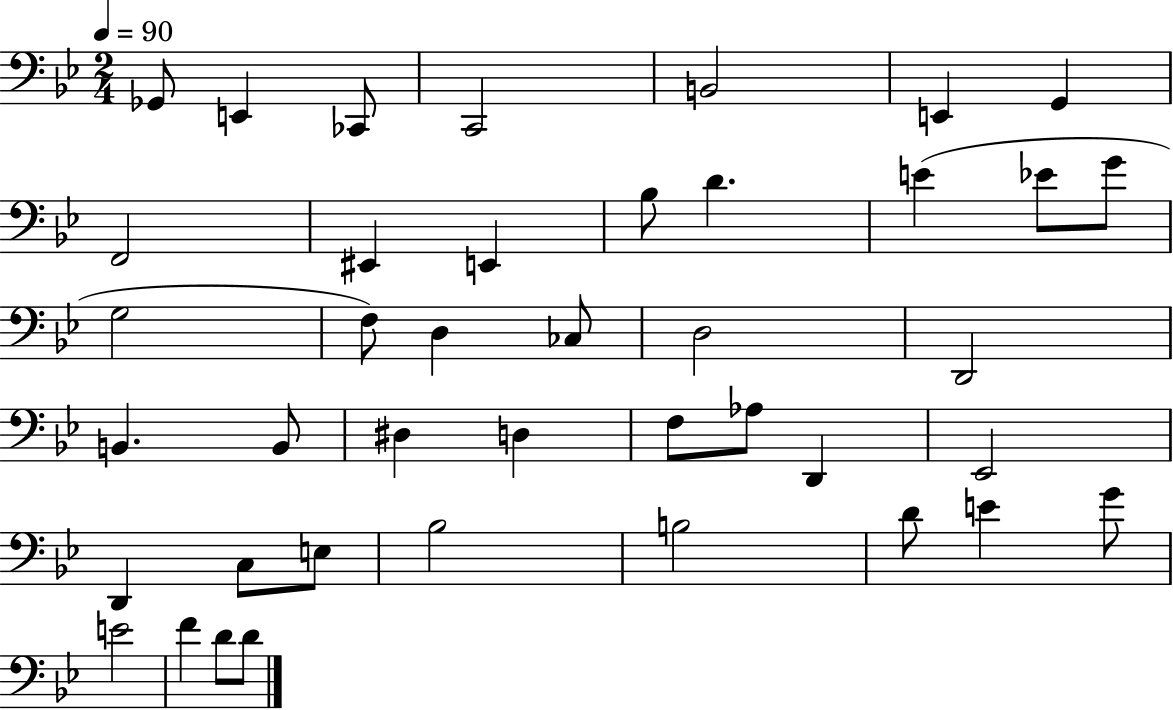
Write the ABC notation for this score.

X:1
T:
M:2/4
L:1/8
Q:1/4=90
K:Bb clef=bass
_G,, =E,,2 _C,, | C,,4 | =B,,4 | =E,,2 G,,2 |
F,,4 | ^E,,2 =E,,2 | B, D3 | (=E2 _E G |
G,4 | F,) D,2 _C, | D,4 | D,,4 |
=B,,3 =B,, | ^D,2 =D,2 | F, _A, D,,2 | E,,4 |
D,,2 C, =E, | B,4 | =B,4 | D =E2 G |
=E4 | F2 D D |]